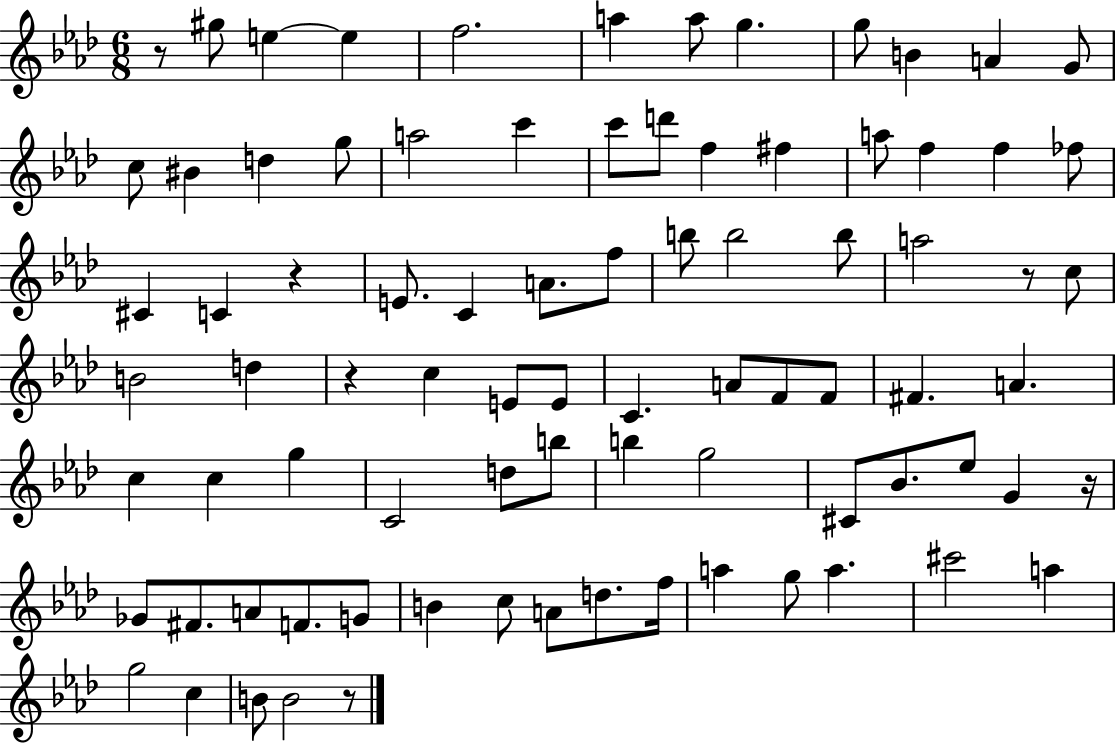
{
  \clef treble
  \numericTimeSignature
  \time 6/8
  \key aes \major
  r8 gis''8 e''4~ e''4 | f''2. | a''4 a''8 g''4. | g''8 b'4 a'4 g'8 | \break c''8 bis'4 d''4 g''8 | a''2 c'''4 | c'''8 d'''8 f''4 fis''4 | a''8 f''4 f''4 fes''8 | \break cis'4 c'4 r4 | e'8. c'4 a'8. f''8 | b''8 b''2 b''8 | a''2 r8 c''8 | \break b'2 d''4 | r4 c''4 e'8 e'8 | c'4. a'8 f'8 f'8 | fis'4. a'4. | \break c''4 c''4 g''4 | c'2 d''8 b''8 | b''4 g''2 | cis'8 bes'8. ees''8 g'4 r16 | \break ges'8 fis'8. a'8 f'8. g'8 | b'4 c''8 a'8 d''8. f''16 | a''4 g''8 a''4. | cis'''2 a''4 | \break g''2 c''4 | b'8 b'2 r8 | \bar "|."
}